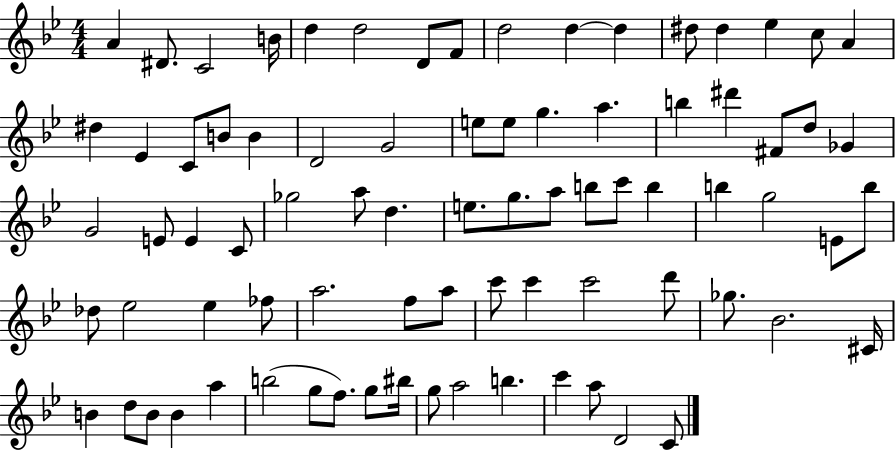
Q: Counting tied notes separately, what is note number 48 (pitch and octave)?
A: E4